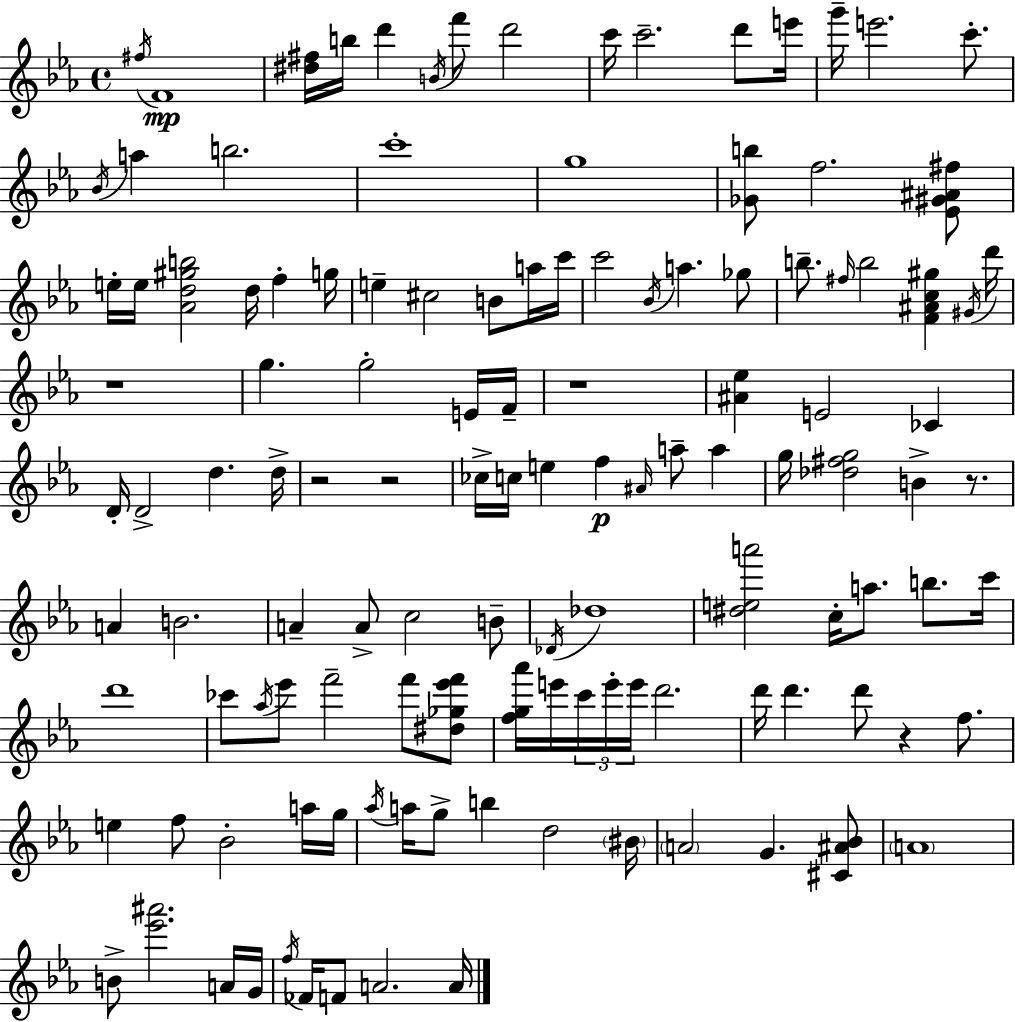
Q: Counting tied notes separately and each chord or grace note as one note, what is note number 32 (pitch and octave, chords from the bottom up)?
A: B4